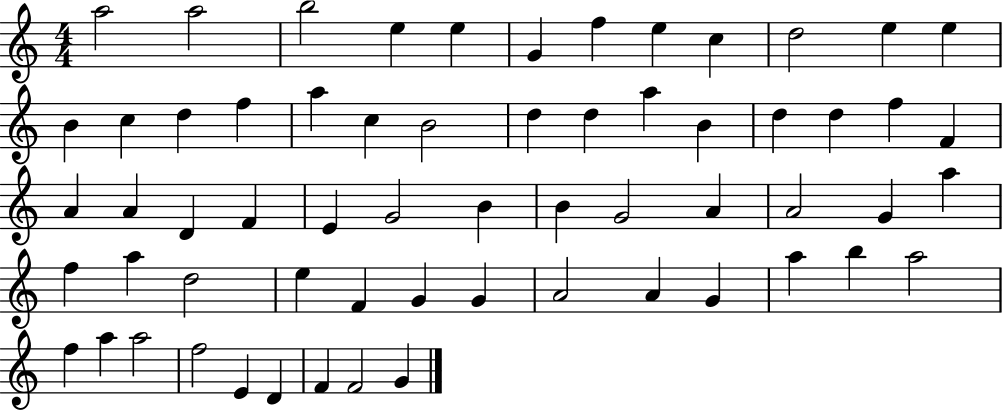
X:1
T:
M:4/4
L:1/8
K:C
a4 a4 | b4 e2 e2 | G2 f2 e2 c2 | d4 e2 e2 |
B2 c2 d2 f2 | a2 c2 B4 | d2 d2 a2 B2 | d2 d2 f2 F2 |
A2 A2 D2 F2 | E2 G4 B2 | B2 G4 A2 | A4 G2 a2 |
f2 a2 d4 | e2 F2 G2 G2 | A4 A2 G2 | a2 b2 a4 |
f2 a2 a4 | f4 E2 D2 | F2 F4 G2 |]